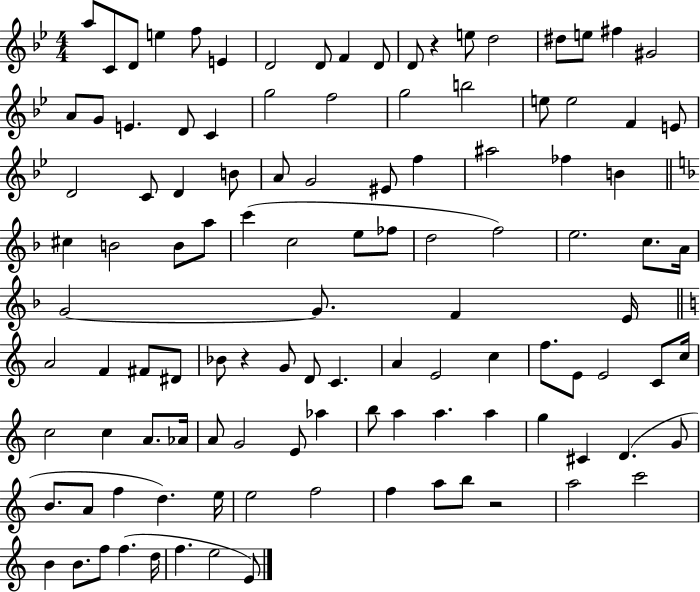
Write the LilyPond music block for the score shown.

{
  \clef treble
  \numericTimeSignature
  \time 4/4
  \key bes \major
  a''8 c'8 d'8 e''4 f''8 e'4 | d'2 d'8 f'4 d'8 | d'8 r4 e''8 d''2 | dis''8 e''8 fis''4 gis'2 | \break a'8 g'8 e'4. d'8 c'4 | g''2 f''2 | g''2 b''2 | e''8 e''2 f'4 e'8 | \break d'2 c'8 d'4 b'8 | a'8 g'2 eis'8 f''4 | ais''2 fes''4 b'4 | \bar "||" \break \key f \major cis''4 b'2 b'8 a''8 | c'''4( c''2 e''8 fes''8 | d''2 f''2) | e''2. c''8. a'16 | \break g'2~ g'8. f'4 e'16 | \bar "||" \break \key c \major a'2 f'4 fis'8 dis'8 | bes'8 r4 g'8 d'8 c'4. | a'4 e'2 c''4 | f''8. e'8 e'2 c'8 c''16 | \break c''2 c''4 a'8. aes'16 | a'8 g'2 e'8 aes''4 | b''8 a''4 a''4. a''4 | g''4 cis'4 d'4.( g'8 | \break b'8. a'8 f''4 d''4.) e''16 | e''2 f''2 | f''4 a''8 b''8 r2 | a''2 c'''2 | \break b'4 b'8. f''8 f''4.( d''16 | f''4. e''2 e'8) | \bar "|."
}